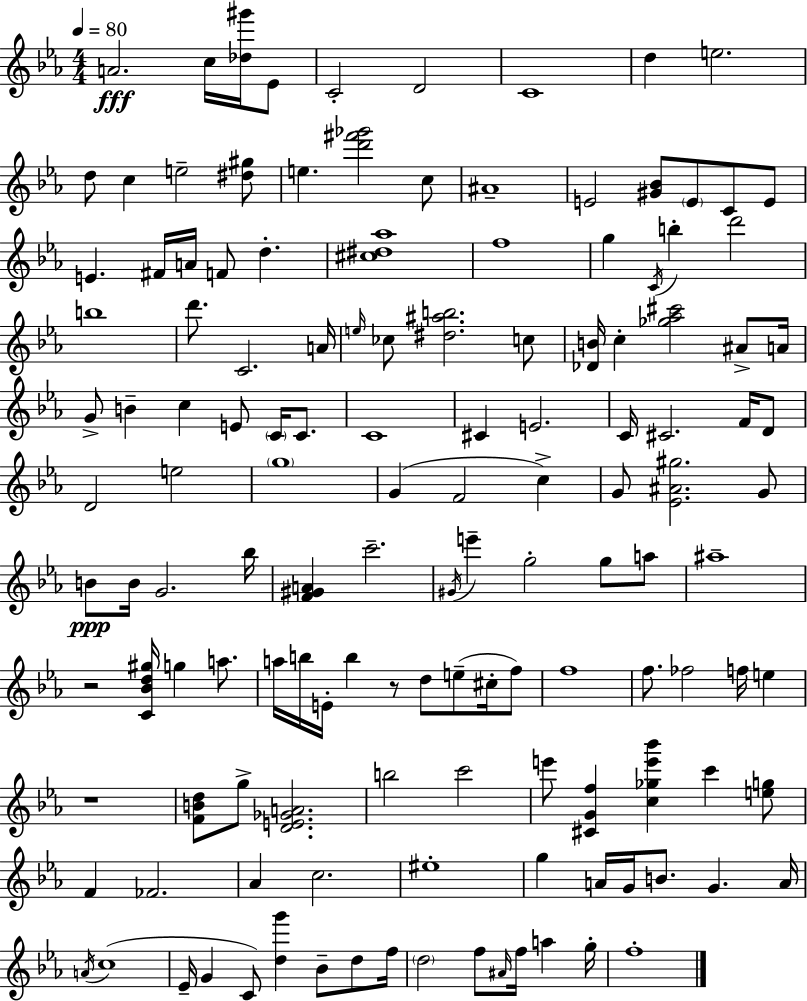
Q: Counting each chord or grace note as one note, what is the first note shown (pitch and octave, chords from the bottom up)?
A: A4